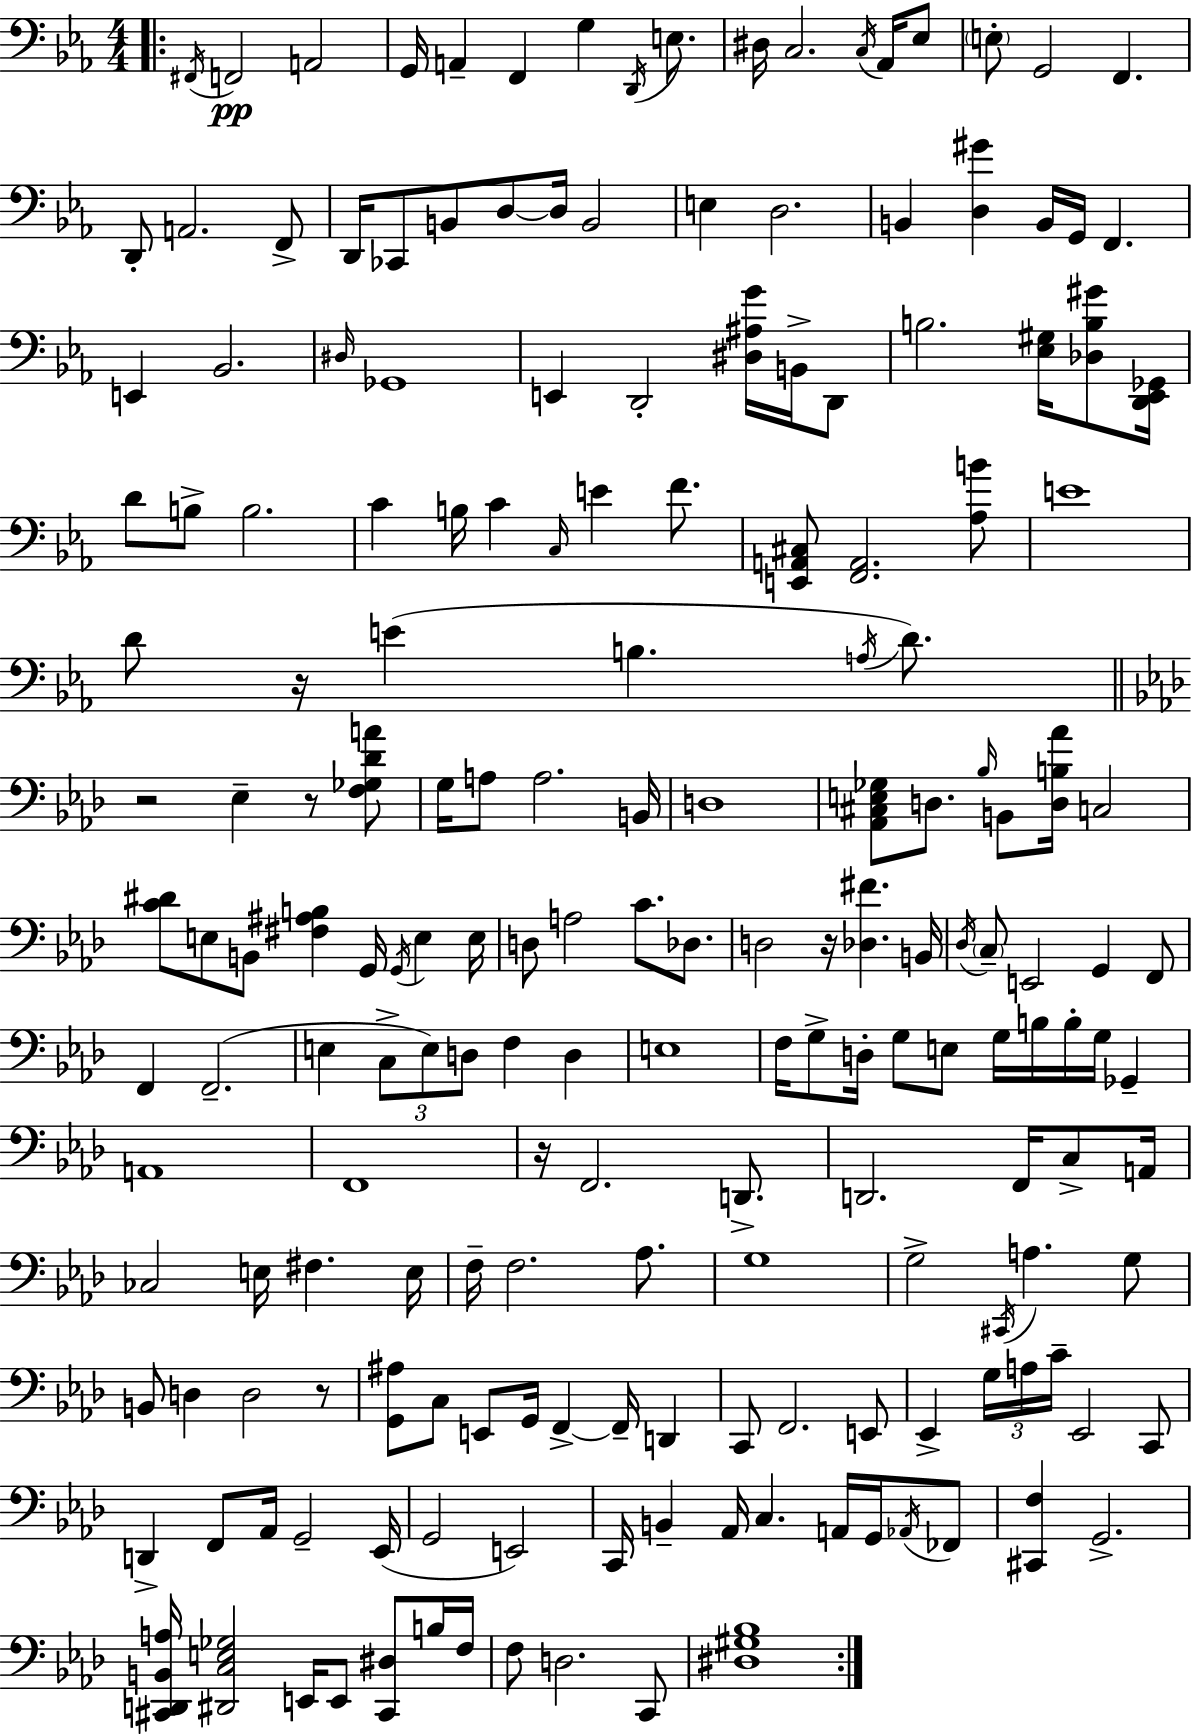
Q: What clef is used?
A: bass